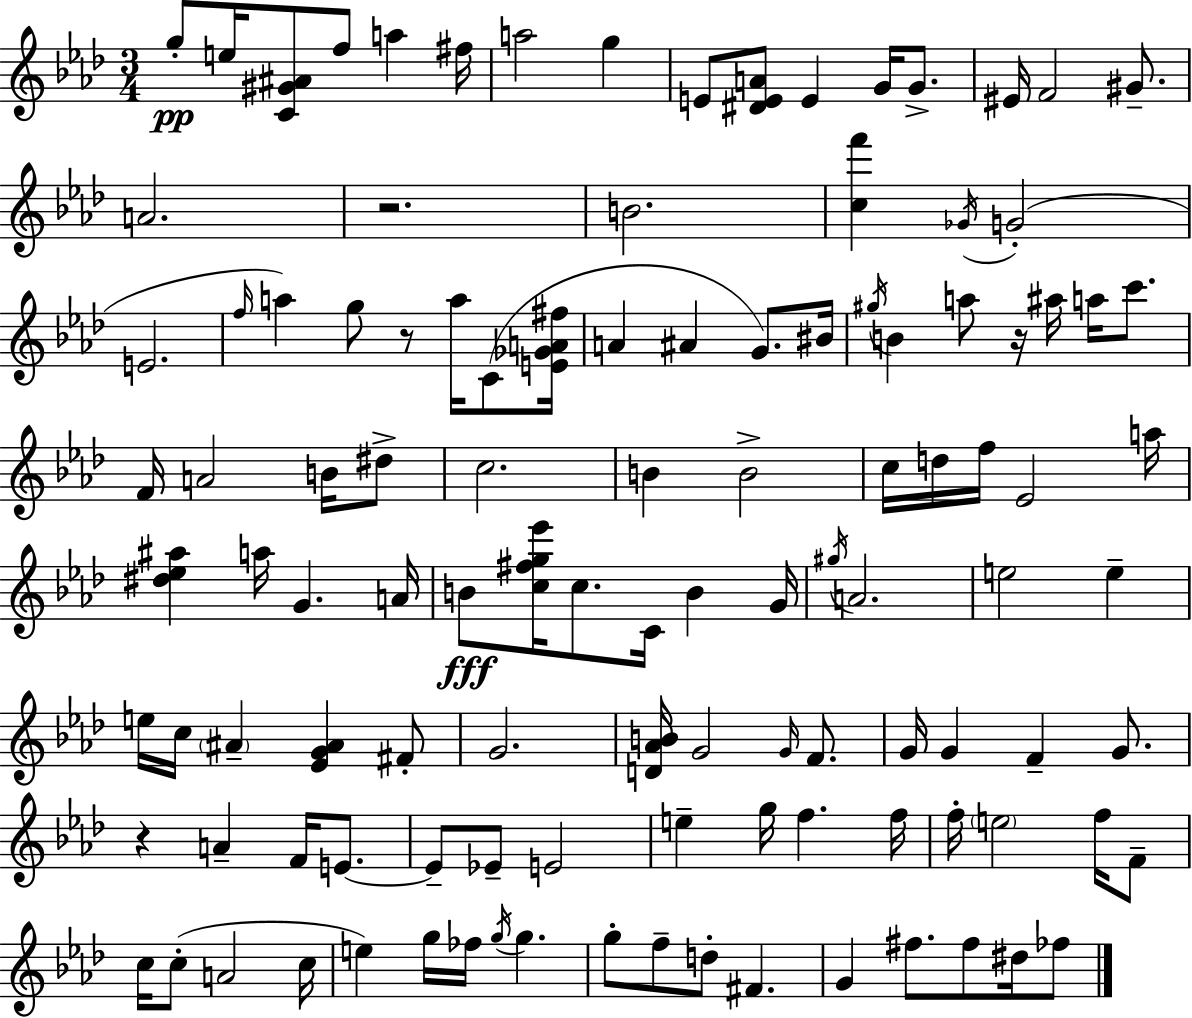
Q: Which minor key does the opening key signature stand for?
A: F minor